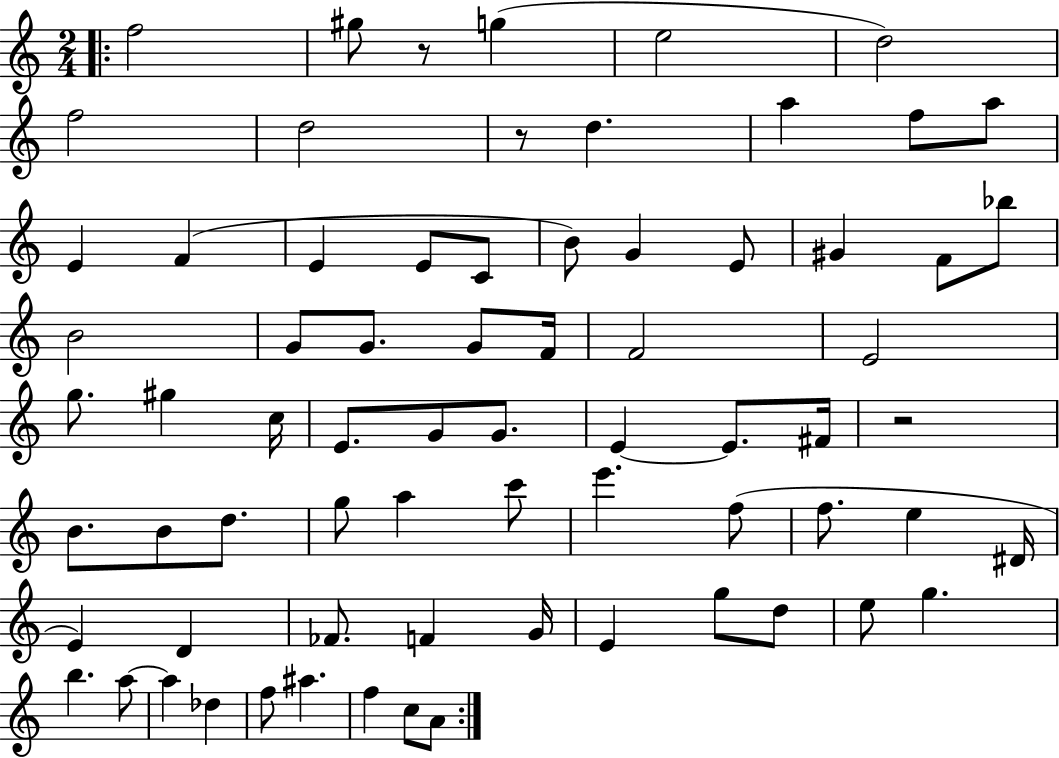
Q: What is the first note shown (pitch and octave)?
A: F5